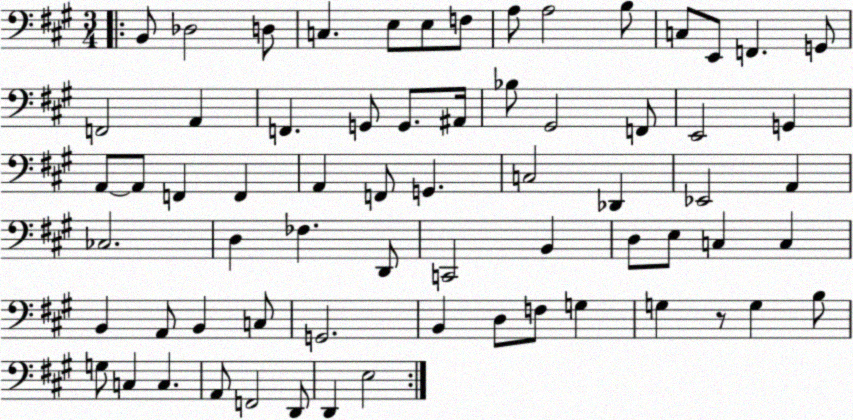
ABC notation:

X:1
T:
M:3/4
L:1/8
K:A clef=bass
|: B,, _D,4 =D, | =C,3 E, E, =F, | A, A,4 B, | =C, E,, =F,,3 =G,, |
=F,,4 A,,2 | =F,,3 =G,, =G,,3/2 ^A,,/2 | _B, G,,4 =F,, | E,,4 =G,,2 |
A,,- A,, =F,,2 =F,,2 | A,,2 =F,, =G,,3 | =C,4 _D,,2 | _E,,4 A,,2 |
_C,6 | D,2 _F,3 D,, | =C,,4 B,,2 | D, E, =C,2 =C,2 |
B,,2 A,, B,,2 =C, | =G,,6 | B,,2 D, =F, =G,2 | =G,2 z =G,2 B, |
=G, =C,2 =C,3 | A,, =F,,4 D,, | D,,2 E,4 :|